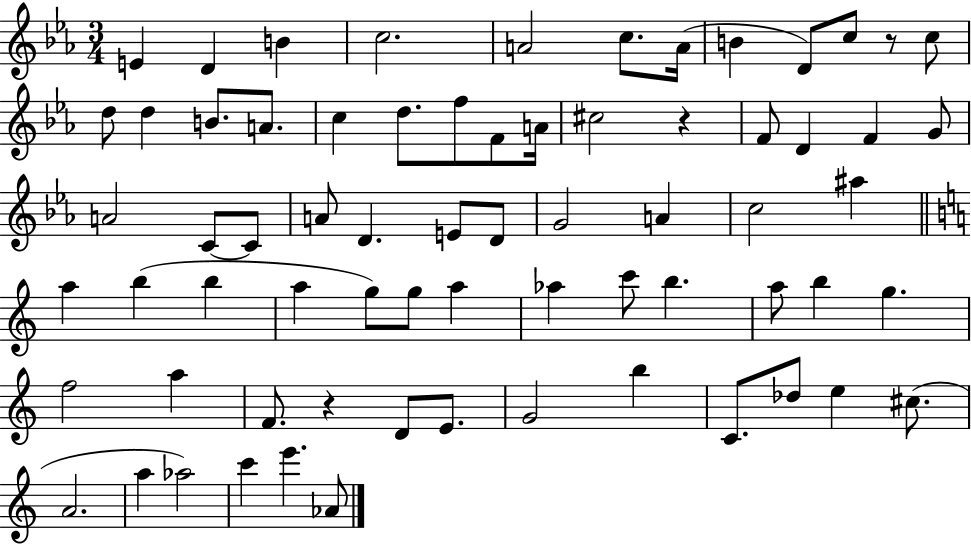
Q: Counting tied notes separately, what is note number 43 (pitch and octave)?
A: A5